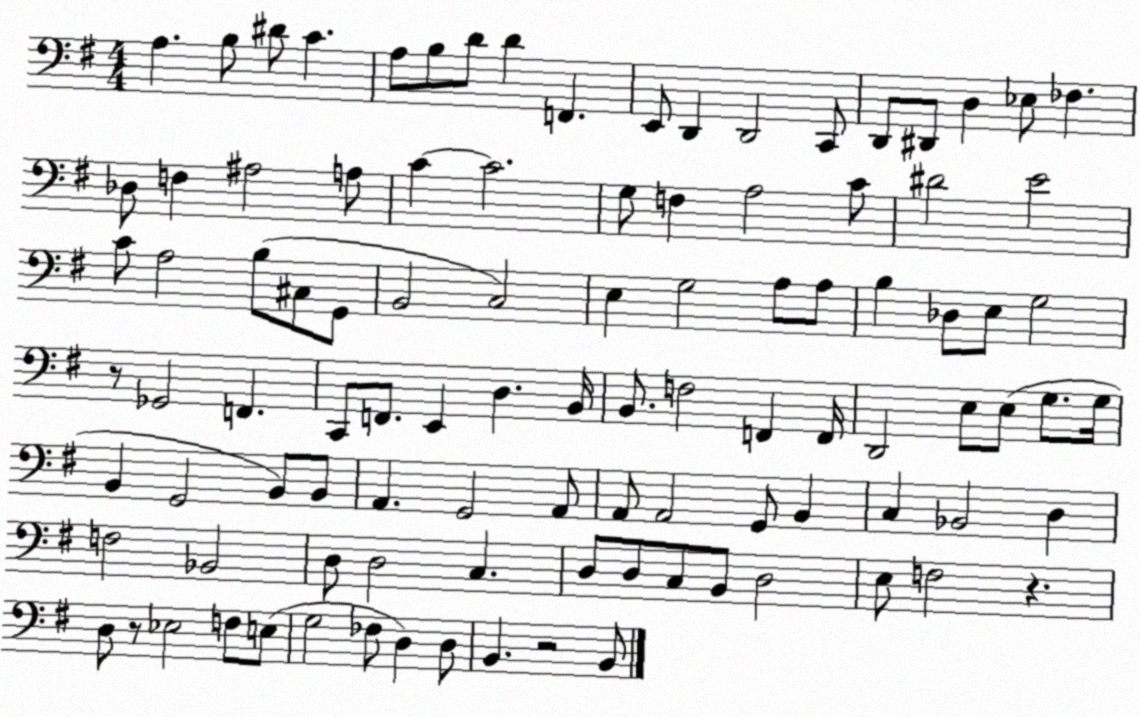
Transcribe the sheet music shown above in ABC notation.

X:1
T:
M:4/4
L:1/8
K:G clef=bass
A,3 B, ^D C3 | A, B, D D2 =F,,3 | E,, D,,2 D,,4 C,, | D,, ^D,, =D,2 _E, _F,3 |
_D, =F,2 ^A,4 =A, | C2- C6 | G, =F,2 A,4 C | ^D4 E4 |
C A,4 (B, ^C, G,, | B,,4 C,4) | E,2 G,4 A, A, | B,2 _D, E, G,4 |
z _G,,4 =F,,3 | C,, =F,,3/2 E,,2 D,3 B,,/2 | B,,3/2 =F,4 =F,,2 =F,,/2 | D,,4 E, (E, G,3/2 G,/2 |
B,,2 G,,4 B,,) B,, | A,,3 G,,4 A,, | A,, A,,4 G,, B,,2 | C,2 _B,,4 D,2 |
=F,4 _B,,4 | D, D,4 C,3 | D, D, C, B,, D,4 | E, =F,4 z3 |
D, z _E,4 =F, (=E, | G,4 _F, D,2) D, | B,,3 z4 B,, |]